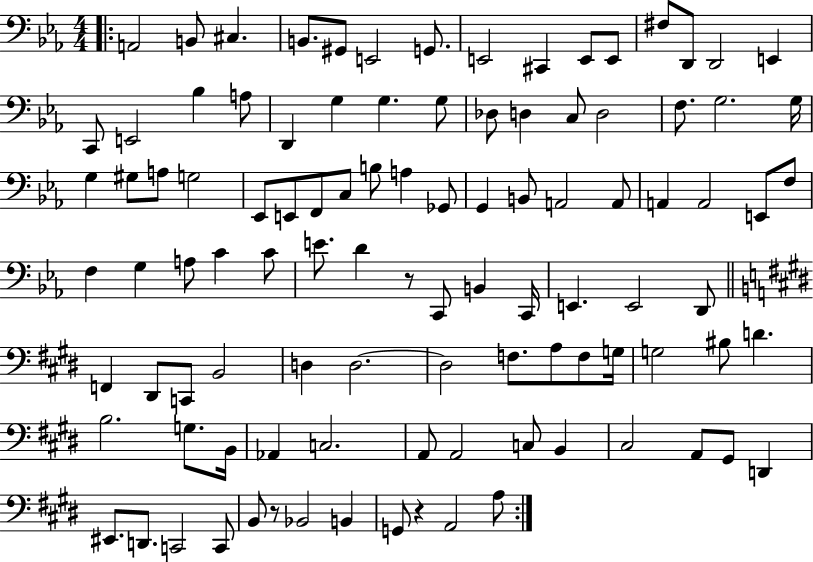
A2/h B2/e C#3/q. B2/e. G#2/e E2/h G2/e. E2/h C#2/q E2/e E2/e F#3/e D2/e D2/h E2/q C2/e E2/h Bb3/q A3/e D2/q G3/q G3/q. G3/e Db3/e D3/q C3/e D3/h F3/e. G3/h. G3/s G3/q G#3/e A3/e G3/h Eb2/e E2/e F2/e C3/e B3/e A3/q Gb2/e G2/q B2/e A2/h A2/e A2/q A2/h E2/e F3/e F3/q G3/q A3/e C4/q C4/e E4/e. D4/q R/e C2/e B2/q C2/s E2/q. E2/h D2/e F2/q D#2/e C2/e B2/h D3/q D3/h. D3/h F3/e. A3/e F3/e G3/s G3/h B#3/e D4/q. B3/h. G3/e. B2/s Ab2/q C3/h. A2/e A2/h C3/e B2/q C#3/h A2/e G#2/e D2/q E#2/e. D2/e. C2/h C2/e B2/e R/e Bb2/h B2/q G2/e R/q A2/h A3/e